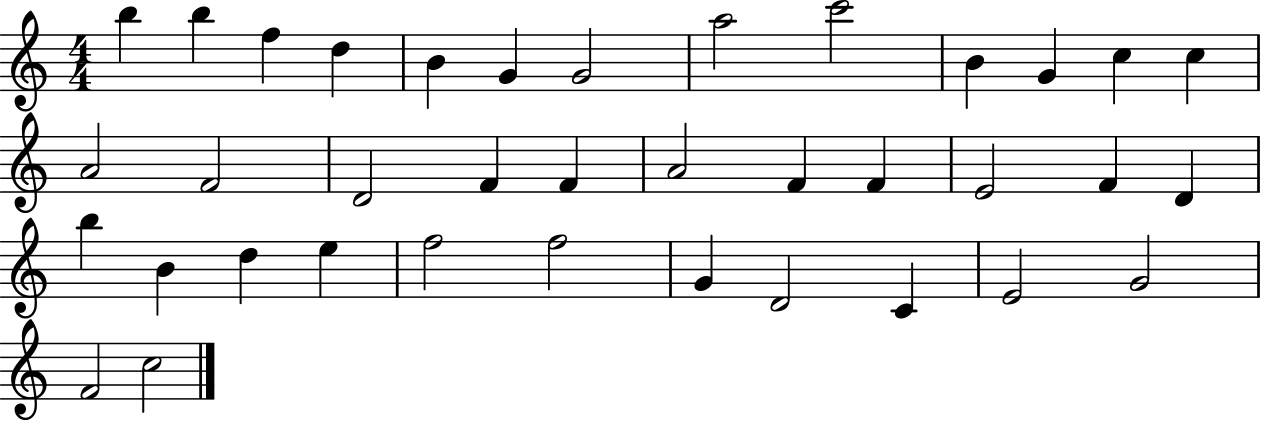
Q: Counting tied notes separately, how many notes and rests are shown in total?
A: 37